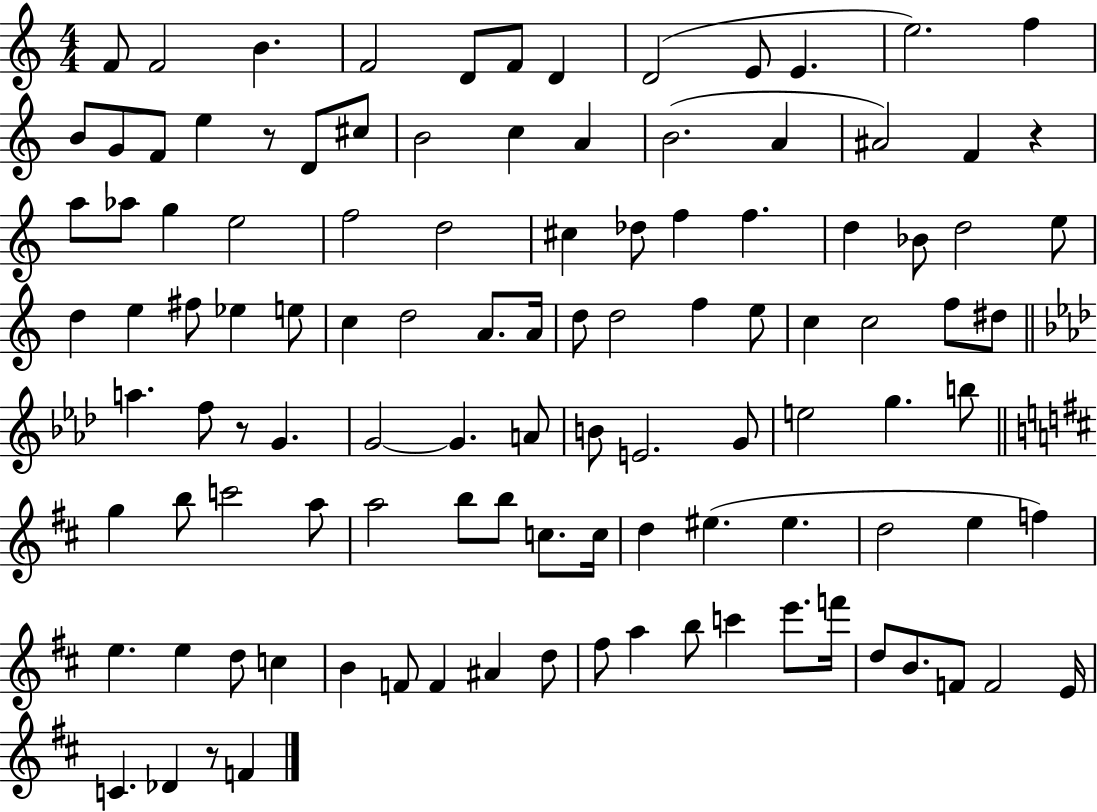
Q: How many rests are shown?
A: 4